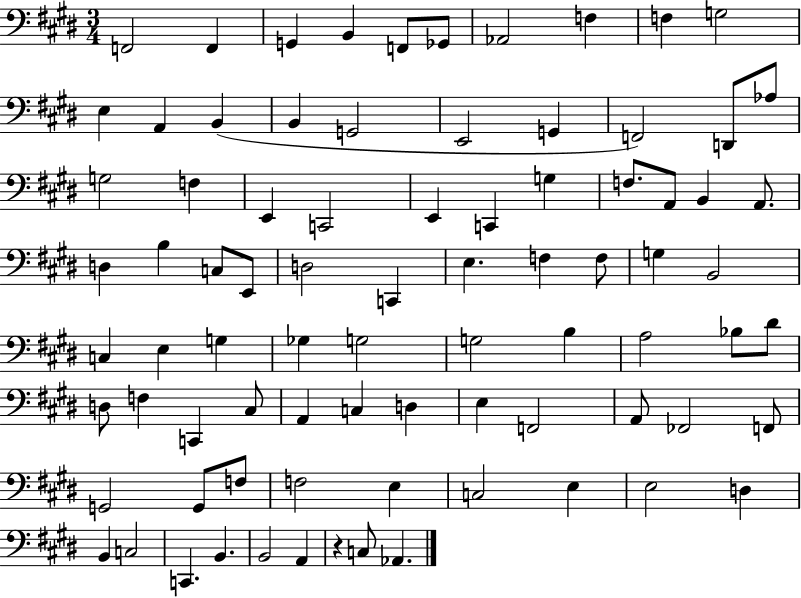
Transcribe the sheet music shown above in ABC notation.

X:1
T:
M:3/4
L:1/8
K:E clef=bass
=F,,4 =F,,2 | =G,,2 B,,2 =F,, _G,, | _A,,4 =F,2 | =F,2 =G,4 |
E,2 A,,2 (B,,2 | B,,2 =G,,4 | E,,4 =G,,2 | =F,,4) =D,, _A, |
=G,4 =F,2 | E,,2 =C,,4 | E,,2 =C,,2 =G,2 | =F,3/2 A,, B,,2 A,,3/2 |
=D,2 B,2 =C, E,, | =D,4 =C,,2 | E,3 =F,2 =F, | =G,2 B,,4 |
=C,2 E,2 =G,2 | _G,2 =G,4 | =G,4 B,2 | A,4 _B, D |
=D, =F,2 =C,,2 ^C, | A,,2 =C,2 =D,2 | E,2 =F,,4 | A,, _F,,4 =F,, |
=G,,4 =G,, =F, | =F,4 E,2 | =C,4 E,2 | E,4 =D,2 |
B,,2 =C,4 | =C,,3 B,,3 | B,,4 A,,2 | z2 =C, _A,,3 |]